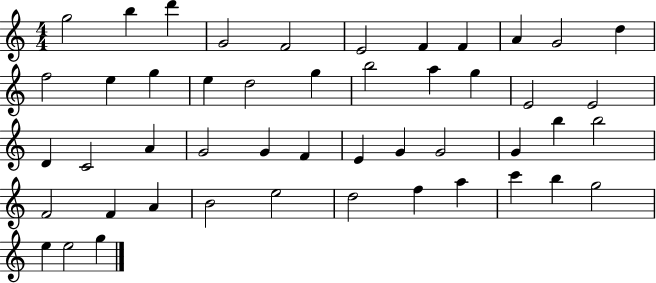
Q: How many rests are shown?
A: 0